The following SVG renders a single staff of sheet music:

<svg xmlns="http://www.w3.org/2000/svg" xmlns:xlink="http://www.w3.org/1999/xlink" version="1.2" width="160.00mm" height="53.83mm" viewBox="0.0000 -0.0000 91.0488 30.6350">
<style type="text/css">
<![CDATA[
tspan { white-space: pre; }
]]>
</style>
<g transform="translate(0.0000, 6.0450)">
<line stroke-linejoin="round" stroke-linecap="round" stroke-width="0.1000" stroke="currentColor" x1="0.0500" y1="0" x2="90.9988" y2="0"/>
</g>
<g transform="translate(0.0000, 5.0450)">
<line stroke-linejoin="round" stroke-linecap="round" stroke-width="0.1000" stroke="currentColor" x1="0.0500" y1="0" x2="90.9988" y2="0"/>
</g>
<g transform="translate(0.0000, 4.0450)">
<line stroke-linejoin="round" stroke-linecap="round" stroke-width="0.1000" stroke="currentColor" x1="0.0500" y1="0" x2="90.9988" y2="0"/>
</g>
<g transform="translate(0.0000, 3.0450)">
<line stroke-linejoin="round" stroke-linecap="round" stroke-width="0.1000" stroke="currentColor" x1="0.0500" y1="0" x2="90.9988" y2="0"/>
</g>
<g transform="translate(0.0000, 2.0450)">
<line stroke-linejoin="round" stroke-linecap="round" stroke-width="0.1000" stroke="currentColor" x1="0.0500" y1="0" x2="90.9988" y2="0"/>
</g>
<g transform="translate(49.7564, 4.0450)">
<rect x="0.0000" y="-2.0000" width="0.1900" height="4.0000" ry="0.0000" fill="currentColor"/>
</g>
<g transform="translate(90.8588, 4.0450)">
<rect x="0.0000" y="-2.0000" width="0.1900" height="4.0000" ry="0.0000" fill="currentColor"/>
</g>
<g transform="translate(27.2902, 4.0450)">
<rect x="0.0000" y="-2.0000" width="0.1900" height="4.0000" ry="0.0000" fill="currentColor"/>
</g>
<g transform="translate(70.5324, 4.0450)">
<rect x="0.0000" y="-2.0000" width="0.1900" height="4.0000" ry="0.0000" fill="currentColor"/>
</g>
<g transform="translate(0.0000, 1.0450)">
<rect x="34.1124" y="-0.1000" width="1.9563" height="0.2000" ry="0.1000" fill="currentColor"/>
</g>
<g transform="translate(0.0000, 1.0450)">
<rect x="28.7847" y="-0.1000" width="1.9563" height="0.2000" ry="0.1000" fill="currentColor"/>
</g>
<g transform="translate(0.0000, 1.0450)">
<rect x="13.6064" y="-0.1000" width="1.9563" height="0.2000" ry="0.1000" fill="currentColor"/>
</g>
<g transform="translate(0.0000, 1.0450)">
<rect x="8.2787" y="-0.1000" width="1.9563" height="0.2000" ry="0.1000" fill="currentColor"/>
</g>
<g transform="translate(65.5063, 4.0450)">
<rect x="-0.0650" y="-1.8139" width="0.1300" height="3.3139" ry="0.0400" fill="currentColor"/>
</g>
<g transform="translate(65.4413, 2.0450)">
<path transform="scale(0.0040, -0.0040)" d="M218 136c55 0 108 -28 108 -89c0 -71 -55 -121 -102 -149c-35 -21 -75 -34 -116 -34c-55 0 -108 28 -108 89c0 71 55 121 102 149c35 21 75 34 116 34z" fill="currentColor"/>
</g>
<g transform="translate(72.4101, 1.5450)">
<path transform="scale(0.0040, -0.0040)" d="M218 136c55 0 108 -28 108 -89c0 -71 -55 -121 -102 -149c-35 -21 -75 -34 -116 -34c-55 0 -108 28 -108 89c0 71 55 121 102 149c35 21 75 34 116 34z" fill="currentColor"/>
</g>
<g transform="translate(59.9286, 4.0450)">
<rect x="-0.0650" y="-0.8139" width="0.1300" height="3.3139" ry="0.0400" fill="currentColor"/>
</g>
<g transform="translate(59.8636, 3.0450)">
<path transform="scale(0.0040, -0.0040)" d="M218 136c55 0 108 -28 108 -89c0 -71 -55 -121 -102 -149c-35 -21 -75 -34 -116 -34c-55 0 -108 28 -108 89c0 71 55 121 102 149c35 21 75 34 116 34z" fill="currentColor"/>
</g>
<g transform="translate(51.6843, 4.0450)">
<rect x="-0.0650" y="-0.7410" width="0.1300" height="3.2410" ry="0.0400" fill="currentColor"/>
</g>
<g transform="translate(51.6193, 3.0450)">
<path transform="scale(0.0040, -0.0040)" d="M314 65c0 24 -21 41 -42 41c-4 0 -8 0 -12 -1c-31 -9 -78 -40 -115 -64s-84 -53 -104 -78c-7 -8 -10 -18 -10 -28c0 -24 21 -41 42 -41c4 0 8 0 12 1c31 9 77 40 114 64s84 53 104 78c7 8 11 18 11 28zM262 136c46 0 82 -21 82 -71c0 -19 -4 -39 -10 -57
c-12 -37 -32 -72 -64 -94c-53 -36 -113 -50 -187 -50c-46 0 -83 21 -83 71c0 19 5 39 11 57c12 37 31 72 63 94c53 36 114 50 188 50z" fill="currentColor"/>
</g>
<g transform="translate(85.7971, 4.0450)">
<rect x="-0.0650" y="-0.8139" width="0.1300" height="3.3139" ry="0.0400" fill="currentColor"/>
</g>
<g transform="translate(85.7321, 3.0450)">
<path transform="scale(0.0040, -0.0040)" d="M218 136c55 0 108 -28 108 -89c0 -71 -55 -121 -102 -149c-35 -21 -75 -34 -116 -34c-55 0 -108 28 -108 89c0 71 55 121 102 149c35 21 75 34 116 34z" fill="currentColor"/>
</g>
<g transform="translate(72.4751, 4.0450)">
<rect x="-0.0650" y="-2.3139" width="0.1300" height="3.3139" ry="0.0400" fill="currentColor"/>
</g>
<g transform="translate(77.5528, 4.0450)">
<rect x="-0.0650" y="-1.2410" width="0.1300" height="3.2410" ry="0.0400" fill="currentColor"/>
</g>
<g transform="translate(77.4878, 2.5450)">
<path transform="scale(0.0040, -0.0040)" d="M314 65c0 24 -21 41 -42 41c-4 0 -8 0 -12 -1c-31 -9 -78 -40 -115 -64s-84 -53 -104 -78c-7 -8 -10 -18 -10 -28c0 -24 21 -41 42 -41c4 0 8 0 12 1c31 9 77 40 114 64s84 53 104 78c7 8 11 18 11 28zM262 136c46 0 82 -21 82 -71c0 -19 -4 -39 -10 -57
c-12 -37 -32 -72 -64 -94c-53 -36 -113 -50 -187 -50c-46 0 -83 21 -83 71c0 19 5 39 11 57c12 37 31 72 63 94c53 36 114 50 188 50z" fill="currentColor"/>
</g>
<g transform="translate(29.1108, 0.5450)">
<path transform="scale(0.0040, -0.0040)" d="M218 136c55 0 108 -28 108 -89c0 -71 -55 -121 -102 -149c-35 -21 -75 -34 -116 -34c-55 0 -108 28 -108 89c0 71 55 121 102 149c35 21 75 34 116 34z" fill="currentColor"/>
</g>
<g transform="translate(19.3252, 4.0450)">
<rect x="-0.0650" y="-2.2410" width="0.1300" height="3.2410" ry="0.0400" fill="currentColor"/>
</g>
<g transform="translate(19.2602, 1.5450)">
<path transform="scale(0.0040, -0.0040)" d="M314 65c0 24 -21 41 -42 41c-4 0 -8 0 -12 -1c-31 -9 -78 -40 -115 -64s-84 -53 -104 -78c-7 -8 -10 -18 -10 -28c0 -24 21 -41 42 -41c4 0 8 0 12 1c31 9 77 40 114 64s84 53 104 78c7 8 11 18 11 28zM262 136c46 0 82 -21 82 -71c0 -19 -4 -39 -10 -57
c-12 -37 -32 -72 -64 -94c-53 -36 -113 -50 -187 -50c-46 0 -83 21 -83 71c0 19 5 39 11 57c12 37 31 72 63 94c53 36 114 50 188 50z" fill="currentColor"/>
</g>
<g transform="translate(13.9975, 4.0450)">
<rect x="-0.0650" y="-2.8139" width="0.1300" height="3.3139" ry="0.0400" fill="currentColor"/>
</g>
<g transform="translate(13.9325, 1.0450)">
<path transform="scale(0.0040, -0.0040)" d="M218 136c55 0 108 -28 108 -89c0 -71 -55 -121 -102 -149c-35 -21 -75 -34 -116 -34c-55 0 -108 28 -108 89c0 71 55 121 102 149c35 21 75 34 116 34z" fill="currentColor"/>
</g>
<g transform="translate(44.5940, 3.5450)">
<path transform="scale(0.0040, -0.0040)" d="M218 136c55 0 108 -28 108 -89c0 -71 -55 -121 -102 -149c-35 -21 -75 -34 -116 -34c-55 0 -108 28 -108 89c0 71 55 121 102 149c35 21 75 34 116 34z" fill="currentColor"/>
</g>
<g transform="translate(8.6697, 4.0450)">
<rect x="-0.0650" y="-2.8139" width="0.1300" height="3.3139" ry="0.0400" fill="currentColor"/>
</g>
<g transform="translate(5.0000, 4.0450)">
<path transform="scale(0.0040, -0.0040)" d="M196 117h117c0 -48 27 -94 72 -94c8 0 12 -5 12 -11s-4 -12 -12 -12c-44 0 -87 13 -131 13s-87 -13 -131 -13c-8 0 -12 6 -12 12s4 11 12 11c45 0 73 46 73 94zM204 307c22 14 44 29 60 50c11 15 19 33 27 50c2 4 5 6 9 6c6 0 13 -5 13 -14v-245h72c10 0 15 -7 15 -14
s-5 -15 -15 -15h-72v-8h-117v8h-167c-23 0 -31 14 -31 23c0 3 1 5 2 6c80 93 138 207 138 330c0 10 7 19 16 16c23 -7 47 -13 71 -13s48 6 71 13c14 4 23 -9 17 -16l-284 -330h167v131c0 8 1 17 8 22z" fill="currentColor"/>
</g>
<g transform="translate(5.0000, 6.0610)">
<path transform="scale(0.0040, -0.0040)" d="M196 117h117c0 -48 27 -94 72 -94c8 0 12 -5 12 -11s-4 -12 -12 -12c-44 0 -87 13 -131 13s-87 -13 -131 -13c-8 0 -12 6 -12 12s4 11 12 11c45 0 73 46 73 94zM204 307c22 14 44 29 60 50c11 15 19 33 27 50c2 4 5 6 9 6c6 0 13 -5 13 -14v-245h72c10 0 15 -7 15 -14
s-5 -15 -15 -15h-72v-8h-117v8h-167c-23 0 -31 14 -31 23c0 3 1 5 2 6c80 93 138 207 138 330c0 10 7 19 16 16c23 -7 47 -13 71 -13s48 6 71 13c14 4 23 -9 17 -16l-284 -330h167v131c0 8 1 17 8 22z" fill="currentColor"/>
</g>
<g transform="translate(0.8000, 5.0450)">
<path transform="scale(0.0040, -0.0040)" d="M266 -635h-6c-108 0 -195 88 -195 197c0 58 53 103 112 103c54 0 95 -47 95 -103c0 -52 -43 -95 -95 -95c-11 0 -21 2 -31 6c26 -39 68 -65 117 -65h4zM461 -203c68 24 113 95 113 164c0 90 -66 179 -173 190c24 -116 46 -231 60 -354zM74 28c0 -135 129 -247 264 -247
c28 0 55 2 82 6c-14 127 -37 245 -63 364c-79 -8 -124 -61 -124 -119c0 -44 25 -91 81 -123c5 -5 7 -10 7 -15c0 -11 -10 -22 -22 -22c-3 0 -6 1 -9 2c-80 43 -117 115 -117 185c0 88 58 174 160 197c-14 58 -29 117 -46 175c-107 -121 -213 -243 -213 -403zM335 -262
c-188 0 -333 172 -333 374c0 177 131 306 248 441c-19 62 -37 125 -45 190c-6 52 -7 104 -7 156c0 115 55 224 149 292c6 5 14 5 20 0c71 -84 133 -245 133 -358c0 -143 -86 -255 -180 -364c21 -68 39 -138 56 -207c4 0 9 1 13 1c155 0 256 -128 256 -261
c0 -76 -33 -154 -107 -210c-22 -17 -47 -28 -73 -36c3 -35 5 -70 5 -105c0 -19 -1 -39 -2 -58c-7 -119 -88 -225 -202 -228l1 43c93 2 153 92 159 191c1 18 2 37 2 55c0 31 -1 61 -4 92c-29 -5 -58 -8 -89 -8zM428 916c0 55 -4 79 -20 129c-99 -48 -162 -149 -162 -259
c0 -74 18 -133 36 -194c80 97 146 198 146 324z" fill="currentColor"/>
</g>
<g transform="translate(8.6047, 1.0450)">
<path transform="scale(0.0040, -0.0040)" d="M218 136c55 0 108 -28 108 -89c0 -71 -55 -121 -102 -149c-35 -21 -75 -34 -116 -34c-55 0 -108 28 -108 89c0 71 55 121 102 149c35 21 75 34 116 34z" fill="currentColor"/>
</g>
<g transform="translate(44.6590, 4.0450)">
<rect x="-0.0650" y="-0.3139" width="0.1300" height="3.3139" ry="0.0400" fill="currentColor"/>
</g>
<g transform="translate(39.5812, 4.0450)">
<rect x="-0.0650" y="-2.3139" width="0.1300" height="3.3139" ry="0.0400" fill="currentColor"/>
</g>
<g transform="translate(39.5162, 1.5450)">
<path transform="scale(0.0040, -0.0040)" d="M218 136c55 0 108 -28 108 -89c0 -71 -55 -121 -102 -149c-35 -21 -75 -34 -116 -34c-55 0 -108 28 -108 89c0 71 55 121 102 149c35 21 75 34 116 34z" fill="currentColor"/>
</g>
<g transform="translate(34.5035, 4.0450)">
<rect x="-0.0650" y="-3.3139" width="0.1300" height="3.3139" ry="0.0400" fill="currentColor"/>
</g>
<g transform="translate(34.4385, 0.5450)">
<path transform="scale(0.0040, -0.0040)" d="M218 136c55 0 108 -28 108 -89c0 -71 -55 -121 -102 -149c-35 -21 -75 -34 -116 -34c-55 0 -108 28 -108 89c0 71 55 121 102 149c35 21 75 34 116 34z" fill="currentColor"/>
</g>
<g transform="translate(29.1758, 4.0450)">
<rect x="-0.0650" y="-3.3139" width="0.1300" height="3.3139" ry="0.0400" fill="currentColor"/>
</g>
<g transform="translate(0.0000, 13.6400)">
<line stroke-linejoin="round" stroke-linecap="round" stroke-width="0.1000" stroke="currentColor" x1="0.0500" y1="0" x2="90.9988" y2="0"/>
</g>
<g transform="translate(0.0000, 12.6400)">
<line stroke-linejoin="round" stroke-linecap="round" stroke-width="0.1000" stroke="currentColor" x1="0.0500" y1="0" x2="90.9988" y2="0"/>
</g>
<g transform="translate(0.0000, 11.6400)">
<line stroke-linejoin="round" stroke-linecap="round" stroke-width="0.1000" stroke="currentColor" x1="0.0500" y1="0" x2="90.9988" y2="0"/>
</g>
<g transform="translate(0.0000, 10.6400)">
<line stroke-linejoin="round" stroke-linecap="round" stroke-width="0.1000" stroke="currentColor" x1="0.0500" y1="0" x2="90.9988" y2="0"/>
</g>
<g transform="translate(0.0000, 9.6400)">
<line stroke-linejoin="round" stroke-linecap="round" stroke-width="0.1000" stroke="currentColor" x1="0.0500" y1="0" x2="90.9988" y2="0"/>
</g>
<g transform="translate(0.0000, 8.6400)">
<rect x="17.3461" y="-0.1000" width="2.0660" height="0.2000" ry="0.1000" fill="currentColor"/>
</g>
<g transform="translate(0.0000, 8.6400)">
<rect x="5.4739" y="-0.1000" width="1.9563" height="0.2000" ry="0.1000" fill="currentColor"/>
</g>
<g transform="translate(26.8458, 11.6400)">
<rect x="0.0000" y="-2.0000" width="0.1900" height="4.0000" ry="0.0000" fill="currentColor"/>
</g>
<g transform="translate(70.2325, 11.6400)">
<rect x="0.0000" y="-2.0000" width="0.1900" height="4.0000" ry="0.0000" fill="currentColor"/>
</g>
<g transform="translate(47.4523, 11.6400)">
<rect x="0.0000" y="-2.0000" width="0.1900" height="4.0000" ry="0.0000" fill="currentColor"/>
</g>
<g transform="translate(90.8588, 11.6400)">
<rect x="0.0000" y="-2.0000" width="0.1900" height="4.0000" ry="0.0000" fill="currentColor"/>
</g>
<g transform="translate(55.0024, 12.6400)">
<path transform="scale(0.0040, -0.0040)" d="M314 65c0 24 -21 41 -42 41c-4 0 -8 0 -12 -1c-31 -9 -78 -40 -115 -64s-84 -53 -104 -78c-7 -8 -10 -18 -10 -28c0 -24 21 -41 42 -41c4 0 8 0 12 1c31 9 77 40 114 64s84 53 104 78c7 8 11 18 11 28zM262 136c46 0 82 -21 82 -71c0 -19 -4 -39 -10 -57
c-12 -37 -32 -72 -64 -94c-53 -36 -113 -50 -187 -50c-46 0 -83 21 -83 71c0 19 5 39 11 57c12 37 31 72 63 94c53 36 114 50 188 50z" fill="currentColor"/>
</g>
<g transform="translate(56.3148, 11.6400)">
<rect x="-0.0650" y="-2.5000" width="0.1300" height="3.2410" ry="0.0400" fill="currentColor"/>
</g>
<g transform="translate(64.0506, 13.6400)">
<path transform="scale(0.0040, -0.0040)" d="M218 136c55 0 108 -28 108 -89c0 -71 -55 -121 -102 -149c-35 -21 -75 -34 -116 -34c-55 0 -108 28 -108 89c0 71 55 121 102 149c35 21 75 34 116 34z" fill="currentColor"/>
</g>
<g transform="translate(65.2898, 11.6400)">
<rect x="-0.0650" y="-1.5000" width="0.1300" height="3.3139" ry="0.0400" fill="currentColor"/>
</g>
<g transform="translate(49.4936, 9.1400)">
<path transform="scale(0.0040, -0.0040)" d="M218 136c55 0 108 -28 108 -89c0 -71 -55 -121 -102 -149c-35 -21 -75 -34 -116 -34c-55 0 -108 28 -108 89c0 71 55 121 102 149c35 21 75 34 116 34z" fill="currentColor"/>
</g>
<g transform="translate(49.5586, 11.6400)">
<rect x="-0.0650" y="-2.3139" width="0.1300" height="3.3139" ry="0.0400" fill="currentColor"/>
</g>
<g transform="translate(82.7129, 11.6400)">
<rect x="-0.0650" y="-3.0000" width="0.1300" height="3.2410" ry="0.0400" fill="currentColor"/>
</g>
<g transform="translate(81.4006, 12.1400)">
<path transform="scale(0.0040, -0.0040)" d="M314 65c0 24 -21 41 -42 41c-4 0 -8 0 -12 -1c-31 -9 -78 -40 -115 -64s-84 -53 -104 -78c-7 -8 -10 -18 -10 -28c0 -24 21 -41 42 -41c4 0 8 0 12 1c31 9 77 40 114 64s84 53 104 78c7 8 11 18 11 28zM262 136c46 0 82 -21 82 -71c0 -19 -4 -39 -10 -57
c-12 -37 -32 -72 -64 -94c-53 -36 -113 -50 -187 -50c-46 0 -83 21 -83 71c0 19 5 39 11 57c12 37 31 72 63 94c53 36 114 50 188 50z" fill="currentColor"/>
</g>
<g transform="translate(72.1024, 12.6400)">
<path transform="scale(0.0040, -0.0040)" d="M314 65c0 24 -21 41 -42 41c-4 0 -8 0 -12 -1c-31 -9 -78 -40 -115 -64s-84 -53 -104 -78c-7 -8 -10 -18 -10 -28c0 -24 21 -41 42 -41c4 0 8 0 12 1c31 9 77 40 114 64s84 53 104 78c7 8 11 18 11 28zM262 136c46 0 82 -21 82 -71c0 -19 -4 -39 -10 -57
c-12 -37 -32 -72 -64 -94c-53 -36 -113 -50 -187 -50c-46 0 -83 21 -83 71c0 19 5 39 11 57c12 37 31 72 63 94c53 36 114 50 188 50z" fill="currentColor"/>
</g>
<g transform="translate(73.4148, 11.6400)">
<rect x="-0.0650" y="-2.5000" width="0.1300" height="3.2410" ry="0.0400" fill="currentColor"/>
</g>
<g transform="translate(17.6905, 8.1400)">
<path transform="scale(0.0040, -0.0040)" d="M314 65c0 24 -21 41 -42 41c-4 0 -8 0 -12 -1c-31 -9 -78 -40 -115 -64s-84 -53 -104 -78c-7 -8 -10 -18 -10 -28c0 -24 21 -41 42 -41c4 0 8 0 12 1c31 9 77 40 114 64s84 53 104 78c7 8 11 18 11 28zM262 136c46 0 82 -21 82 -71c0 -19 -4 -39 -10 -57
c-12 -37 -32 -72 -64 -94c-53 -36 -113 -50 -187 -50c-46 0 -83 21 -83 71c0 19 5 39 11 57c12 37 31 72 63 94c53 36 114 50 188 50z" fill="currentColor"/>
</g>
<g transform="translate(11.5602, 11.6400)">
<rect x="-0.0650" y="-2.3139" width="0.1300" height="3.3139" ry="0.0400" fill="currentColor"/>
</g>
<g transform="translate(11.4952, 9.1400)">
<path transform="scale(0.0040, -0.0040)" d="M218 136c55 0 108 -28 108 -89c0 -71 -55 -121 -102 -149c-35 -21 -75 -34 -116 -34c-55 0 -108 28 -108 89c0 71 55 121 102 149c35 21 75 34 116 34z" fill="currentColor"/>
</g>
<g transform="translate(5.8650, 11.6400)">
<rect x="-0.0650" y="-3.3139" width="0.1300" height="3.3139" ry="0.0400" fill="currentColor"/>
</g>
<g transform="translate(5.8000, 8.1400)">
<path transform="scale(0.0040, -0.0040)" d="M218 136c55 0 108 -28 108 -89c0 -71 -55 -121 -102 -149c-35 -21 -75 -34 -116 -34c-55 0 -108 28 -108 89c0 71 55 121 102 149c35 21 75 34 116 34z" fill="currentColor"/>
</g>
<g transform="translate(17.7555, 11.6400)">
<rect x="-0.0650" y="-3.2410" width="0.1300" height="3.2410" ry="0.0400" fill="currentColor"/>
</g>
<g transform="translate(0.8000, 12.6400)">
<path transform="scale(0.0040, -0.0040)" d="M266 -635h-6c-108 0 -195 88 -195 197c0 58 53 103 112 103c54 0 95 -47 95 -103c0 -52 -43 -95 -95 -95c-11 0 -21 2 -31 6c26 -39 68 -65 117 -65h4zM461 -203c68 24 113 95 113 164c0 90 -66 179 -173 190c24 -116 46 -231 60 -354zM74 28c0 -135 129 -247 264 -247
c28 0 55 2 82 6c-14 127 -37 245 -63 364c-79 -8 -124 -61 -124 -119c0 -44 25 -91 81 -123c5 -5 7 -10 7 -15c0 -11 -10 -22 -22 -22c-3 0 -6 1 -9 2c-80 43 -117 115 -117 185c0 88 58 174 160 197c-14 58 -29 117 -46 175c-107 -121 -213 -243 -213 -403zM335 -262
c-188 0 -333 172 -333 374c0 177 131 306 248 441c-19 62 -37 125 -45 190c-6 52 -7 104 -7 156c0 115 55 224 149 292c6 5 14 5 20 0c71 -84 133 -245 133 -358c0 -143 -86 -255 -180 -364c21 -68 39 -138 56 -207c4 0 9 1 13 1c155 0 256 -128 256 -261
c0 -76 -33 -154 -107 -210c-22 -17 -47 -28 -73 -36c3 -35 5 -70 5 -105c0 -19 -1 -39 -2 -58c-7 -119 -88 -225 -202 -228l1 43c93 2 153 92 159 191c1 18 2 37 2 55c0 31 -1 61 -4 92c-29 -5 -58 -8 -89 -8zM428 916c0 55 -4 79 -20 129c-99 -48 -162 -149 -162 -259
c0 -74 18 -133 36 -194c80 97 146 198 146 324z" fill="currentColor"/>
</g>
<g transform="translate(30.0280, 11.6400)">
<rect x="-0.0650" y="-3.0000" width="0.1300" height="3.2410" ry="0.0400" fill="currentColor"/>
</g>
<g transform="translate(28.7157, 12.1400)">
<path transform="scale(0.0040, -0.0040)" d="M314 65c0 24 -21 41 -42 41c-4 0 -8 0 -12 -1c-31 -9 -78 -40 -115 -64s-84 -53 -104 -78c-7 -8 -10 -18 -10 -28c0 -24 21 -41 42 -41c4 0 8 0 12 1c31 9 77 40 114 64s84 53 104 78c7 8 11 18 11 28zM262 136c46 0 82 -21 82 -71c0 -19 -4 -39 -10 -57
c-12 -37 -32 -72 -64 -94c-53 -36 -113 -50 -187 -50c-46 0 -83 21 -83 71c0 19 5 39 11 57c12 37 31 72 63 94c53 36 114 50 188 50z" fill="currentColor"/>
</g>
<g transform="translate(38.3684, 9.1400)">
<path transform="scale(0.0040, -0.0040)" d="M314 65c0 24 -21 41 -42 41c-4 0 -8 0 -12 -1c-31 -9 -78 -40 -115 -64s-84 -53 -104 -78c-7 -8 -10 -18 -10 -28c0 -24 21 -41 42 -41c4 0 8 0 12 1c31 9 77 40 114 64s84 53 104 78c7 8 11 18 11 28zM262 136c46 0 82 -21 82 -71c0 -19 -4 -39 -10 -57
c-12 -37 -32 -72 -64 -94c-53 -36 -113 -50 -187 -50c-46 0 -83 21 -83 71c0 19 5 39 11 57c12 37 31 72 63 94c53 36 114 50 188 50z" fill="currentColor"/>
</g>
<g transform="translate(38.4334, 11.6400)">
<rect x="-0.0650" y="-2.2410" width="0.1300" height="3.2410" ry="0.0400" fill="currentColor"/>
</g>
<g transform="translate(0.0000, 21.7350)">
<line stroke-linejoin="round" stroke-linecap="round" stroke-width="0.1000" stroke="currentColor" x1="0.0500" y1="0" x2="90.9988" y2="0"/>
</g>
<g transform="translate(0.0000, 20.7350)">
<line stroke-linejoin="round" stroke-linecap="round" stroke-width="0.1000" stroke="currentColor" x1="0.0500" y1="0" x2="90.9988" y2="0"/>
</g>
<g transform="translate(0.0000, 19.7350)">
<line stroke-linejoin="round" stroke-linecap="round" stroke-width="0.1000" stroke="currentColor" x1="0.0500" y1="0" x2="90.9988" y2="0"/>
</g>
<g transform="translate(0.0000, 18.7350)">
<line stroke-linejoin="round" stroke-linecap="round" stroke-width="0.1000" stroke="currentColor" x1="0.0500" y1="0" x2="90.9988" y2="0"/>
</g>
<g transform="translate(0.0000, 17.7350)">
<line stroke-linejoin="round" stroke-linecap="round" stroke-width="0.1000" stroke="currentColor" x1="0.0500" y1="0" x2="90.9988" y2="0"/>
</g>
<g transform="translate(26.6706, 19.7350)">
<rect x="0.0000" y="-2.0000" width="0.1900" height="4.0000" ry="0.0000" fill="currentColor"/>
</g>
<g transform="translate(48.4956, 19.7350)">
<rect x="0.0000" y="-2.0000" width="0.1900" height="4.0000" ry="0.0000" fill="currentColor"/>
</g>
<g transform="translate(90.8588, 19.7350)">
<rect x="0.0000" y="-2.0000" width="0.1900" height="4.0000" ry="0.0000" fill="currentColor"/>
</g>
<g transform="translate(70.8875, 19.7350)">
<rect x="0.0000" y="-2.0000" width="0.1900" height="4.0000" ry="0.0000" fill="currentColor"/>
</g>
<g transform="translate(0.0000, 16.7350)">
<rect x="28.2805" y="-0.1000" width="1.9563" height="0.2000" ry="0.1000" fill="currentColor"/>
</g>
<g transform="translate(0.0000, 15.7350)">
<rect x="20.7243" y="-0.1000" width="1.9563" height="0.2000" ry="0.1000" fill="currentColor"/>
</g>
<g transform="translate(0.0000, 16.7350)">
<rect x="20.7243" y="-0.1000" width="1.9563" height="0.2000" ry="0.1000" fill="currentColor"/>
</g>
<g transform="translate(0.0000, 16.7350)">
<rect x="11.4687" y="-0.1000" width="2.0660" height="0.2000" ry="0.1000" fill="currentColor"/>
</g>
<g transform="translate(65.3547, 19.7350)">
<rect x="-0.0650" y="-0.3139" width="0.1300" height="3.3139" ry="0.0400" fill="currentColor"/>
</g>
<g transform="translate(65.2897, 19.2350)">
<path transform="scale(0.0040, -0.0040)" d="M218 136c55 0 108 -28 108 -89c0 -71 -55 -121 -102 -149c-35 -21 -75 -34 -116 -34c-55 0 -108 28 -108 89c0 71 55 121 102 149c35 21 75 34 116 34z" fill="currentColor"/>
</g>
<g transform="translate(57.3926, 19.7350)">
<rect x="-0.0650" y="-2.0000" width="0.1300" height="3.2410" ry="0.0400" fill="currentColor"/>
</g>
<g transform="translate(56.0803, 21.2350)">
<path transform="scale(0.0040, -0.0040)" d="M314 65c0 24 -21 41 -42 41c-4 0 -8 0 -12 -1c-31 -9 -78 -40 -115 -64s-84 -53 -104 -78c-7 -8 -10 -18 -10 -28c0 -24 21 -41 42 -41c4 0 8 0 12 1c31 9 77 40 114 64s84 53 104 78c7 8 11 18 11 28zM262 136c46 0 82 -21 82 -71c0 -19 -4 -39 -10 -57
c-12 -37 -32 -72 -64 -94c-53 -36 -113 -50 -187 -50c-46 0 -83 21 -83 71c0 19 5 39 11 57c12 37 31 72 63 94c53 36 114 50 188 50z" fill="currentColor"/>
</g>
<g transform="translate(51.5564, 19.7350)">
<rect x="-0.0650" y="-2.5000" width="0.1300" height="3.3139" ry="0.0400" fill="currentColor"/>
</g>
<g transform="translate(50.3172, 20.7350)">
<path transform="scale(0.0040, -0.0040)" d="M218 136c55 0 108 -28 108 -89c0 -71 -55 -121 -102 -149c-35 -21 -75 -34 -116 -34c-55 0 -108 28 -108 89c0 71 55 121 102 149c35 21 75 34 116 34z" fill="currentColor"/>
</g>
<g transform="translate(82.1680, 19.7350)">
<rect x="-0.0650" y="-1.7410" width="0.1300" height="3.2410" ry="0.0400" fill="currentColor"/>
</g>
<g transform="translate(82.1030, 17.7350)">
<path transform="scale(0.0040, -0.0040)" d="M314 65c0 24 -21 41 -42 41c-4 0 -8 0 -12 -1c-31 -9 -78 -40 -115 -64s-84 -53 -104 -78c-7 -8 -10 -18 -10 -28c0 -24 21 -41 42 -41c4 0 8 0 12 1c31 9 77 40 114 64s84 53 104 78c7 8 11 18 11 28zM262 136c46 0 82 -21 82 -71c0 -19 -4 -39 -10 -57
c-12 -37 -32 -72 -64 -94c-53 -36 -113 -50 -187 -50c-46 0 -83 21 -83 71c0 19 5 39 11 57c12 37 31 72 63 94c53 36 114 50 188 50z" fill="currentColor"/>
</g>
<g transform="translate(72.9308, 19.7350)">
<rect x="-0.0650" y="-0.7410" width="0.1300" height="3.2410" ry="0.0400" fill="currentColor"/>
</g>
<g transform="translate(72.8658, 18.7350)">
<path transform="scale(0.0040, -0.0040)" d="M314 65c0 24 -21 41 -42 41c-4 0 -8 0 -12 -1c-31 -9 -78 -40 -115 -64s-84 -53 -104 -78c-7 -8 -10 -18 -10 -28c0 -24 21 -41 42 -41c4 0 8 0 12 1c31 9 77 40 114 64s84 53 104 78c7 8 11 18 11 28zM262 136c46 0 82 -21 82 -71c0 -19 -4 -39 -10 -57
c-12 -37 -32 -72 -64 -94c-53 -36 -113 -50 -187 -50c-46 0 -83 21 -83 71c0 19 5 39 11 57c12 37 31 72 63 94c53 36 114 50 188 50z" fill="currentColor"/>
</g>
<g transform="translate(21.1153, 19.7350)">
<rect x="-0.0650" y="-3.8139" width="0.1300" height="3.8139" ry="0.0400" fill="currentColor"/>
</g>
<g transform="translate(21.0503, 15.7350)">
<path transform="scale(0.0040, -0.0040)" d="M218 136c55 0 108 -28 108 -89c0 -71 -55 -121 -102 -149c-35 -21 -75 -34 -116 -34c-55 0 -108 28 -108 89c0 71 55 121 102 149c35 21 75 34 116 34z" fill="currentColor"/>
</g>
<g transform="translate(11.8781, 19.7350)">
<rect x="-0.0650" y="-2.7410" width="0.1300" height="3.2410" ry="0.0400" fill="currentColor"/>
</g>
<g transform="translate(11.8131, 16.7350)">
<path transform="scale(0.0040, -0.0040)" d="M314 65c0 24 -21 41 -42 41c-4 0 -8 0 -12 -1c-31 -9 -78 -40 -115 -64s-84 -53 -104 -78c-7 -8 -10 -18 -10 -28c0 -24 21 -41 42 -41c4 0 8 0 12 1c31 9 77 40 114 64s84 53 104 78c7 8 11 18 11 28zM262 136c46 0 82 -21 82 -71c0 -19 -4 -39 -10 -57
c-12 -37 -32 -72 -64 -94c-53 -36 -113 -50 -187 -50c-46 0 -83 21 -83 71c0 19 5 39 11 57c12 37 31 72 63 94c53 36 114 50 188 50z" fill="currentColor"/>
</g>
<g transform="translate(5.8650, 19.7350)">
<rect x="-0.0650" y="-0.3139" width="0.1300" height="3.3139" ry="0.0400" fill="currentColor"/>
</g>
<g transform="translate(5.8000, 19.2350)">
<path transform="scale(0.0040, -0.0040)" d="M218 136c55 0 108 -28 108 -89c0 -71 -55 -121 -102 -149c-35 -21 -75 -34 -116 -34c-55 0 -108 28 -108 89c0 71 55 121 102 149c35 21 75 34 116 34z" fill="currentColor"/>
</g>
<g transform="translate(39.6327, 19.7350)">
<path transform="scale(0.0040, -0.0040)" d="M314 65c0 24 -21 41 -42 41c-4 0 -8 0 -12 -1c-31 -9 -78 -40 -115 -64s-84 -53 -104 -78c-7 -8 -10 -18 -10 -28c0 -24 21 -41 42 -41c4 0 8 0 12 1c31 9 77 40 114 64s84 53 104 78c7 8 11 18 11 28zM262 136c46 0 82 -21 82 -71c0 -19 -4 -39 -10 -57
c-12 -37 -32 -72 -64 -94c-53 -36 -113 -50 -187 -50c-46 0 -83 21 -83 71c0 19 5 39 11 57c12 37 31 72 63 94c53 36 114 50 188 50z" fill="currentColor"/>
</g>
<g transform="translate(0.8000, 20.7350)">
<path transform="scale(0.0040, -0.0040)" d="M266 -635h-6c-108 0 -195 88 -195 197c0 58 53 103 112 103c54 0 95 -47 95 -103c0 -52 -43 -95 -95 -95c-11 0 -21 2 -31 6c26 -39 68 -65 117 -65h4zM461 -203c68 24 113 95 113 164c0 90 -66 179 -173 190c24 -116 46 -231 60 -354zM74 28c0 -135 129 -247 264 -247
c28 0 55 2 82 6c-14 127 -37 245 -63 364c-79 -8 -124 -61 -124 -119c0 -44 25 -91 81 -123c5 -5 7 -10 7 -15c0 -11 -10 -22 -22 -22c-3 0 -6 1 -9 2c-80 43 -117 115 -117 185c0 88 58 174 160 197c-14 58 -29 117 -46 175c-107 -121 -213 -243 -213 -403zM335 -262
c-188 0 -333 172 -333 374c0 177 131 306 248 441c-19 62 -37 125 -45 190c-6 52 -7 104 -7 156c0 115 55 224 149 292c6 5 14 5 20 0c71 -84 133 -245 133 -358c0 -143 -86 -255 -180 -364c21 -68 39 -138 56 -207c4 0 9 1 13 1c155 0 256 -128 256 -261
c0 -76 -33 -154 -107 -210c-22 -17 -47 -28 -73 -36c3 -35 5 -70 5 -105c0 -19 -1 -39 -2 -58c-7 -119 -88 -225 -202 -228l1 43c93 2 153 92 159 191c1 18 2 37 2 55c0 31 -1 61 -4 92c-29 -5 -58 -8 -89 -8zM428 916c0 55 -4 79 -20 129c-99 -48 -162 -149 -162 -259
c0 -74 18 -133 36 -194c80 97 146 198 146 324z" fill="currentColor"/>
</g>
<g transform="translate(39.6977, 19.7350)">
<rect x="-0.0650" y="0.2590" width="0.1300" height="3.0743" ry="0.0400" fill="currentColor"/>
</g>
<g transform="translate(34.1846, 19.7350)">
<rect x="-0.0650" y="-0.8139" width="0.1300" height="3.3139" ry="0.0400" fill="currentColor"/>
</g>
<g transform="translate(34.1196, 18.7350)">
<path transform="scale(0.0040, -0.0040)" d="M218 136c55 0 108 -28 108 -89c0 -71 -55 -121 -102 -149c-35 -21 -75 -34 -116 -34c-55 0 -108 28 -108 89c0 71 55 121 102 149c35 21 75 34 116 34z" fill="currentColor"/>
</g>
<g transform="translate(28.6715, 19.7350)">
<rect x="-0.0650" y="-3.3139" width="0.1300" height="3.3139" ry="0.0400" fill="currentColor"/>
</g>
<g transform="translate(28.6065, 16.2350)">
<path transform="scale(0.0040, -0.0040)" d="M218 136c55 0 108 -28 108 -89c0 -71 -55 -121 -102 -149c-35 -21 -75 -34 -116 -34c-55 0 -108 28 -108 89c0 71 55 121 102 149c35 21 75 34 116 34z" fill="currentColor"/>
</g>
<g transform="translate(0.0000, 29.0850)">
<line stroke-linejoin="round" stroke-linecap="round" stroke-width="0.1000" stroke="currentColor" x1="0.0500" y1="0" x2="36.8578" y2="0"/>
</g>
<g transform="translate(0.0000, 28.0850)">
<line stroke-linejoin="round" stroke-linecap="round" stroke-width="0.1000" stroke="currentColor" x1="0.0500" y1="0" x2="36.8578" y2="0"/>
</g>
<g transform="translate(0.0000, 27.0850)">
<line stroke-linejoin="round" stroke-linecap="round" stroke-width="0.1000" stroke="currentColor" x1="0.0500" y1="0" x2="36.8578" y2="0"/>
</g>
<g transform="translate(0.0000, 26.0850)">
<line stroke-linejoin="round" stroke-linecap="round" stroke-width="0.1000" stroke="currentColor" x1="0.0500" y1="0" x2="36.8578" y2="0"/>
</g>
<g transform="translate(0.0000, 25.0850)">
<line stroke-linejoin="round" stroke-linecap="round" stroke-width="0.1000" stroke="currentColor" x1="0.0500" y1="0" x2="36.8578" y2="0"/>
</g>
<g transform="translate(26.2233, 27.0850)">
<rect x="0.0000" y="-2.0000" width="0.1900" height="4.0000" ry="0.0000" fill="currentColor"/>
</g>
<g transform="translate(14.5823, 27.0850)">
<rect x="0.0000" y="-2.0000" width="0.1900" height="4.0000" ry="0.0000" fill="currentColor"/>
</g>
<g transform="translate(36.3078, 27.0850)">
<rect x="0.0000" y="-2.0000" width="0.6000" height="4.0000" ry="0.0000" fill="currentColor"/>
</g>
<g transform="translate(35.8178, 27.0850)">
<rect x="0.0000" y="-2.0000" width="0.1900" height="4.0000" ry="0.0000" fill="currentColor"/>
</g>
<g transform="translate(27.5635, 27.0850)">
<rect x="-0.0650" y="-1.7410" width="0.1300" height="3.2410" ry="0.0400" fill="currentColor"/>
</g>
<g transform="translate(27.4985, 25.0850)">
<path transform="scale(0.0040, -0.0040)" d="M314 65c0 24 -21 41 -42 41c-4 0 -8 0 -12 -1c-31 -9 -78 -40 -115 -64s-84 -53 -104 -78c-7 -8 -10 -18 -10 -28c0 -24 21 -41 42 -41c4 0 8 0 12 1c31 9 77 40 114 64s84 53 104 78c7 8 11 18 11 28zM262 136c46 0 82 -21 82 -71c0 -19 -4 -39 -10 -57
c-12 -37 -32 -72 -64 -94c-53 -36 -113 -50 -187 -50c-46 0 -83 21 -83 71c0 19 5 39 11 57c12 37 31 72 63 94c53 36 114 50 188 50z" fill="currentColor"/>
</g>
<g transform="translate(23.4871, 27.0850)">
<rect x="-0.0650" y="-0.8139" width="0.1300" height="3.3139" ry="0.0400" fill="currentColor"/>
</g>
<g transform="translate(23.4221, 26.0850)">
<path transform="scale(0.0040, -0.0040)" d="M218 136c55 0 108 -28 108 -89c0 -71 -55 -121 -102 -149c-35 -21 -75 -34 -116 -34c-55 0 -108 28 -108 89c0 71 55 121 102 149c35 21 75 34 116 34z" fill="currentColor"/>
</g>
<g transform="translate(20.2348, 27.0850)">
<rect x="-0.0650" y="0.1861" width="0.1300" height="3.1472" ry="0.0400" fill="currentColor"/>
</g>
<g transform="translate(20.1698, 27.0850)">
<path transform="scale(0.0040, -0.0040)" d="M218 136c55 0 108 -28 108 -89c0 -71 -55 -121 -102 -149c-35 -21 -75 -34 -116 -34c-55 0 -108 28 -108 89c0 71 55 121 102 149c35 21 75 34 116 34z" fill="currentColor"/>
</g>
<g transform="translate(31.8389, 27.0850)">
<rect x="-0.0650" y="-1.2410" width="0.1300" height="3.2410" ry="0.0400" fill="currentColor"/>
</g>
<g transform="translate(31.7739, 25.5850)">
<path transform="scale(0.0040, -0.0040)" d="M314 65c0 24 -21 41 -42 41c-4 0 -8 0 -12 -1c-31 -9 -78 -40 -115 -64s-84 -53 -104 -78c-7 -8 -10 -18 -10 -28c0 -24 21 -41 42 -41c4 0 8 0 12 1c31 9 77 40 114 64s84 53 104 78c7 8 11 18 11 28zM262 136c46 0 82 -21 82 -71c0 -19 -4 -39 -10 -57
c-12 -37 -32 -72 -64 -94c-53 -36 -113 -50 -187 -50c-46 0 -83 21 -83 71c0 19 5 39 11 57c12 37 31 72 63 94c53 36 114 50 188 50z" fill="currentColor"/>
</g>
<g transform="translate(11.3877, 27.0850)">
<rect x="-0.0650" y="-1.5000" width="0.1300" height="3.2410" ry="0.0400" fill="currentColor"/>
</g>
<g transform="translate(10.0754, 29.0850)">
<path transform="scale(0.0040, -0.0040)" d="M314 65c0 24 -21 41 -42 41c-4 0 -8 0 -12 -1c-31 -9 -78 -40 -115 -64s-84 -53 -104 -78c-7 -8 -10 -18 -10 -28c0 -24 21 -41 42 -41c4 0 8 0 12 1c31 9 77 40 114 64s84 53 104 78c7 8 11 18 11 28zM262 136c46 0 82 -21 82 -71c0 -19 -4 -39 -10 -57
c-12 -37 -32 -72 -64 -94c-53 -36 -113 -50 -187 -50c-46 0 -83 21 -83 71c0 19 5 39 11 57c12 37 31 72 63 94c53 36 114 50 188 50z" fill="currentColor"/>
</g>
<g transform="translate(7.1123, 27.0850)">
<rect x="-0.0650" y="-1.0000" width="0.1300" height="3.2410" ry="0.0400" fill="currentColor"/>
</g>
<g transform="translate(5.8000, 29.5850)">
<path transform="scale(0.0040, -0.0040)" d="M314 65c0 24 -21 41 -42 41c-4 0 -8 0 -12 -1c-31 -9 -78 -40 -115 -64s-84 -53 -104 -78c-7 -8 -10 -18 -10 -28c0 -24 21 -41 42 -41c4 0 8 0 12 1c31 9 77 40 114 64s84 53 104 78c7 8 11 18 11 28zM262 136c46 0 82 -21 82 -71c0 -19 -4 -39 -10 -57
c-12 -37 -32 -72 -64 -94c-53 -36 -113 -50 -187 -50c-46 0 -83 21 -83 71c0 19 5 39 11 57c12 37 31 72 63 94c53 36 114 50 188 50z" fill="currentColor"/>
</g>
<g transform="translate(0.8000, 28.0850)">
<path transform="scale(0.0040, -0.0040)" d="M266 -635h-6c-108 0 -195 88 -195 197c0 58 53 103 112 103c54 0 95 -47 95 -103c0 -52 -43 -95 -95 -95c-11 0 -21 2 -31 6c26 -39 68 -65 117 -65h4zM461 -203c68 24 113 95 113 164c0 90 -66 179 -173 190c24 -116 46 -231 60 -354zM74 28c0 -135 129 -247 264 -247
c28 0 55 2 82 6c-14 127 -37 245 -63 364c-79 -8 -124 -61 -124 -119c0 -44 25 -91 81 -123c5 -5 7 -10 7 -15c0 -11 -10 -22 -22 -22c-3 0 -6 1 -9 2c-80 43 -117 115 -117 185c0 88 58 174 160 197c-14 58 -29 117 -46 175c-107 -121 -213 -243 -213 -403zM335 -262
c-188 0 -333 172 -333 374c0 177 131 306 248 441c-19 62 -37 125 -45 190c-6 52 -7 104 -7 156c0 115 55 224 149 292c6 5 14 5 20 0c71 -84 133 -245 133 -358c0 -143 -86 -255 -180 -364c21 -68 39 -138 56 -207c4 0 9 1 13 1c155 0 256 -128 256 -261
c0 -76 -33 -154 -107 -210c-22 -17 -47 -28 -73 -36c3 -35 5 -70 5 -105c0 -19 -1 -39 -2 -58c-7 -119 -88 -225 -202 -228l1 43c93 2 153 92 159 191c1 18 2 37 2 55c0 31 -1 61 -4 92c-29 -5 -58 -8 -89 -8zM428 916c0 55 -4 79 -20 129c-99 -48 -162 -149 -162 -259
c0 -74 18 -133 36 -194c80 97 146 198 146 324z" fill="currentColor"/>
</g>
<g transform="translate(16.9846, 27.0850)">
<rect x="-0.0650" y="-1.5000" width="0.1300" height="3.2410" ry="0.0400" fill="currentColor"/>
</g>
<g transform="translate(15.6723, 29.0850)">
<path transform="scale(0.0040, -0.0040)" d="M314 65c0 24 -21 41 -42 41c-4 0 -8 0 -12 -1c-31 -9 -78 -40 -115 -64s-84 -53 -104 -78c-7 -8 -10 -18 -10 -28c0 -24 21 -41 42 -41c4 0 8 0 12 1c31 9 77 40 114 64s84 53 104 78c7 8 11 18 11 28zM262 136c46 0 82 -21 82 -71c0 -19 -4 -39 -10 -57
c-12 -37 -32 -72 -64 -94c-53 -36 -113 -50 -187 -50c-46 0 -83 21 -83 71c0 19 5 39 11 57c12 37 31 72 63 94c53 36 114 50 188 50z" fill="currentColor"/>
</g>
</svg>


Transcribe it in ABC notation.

X:1
T:
M:4/4
L:1/8
K:C
a2 a2 g4 | b2 b2 g2 c2 | d4 d2 f2 | g2 e4 d2 |
b2 g2 b4 | A4 g4 | g2 G4 E2 | G4 A4 |
c2 a4 c'2 | b2 d2 B4 | G2 F4 c2 | d4 f4 |
D4 E4 | E4 B2 d2 | f4 e4 |]